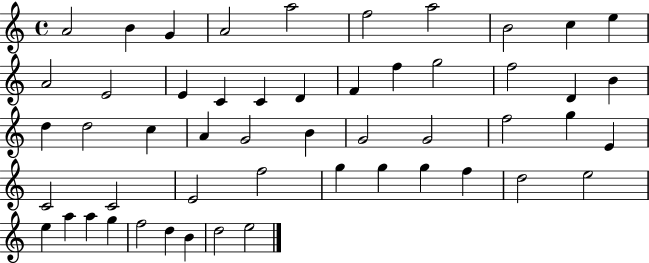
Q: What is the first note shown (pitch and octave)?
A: A4